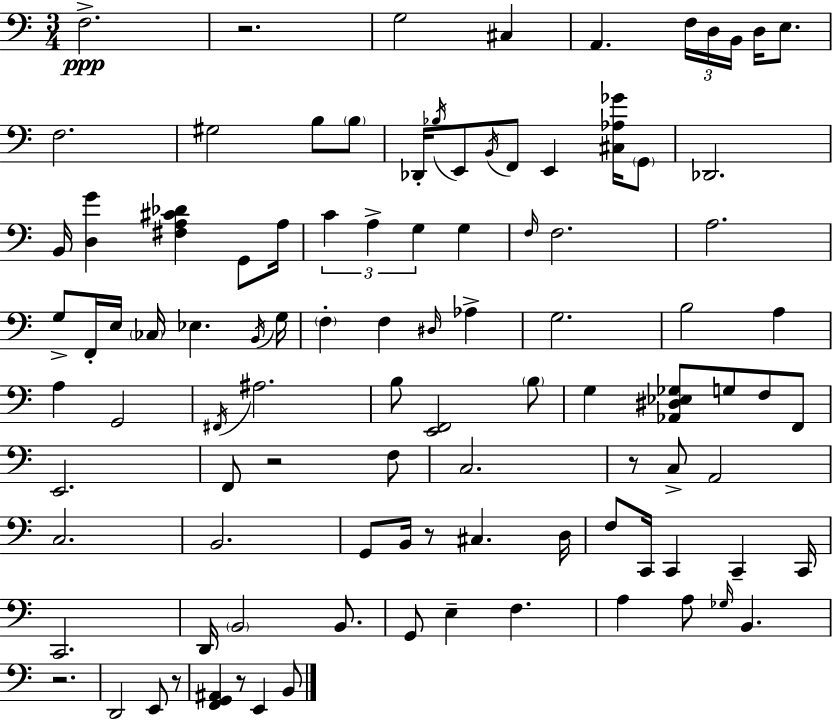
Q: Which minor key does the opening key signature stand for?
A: A minor